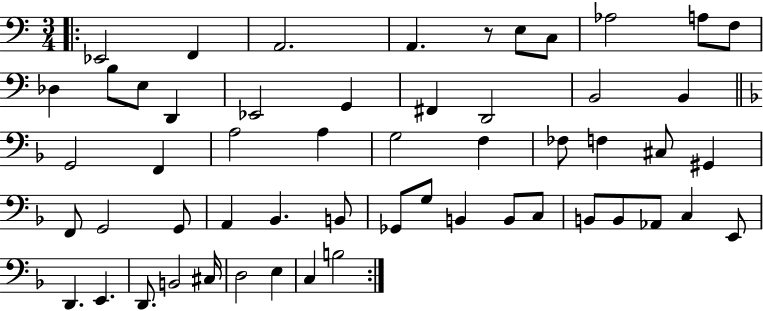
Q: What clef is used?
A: bass